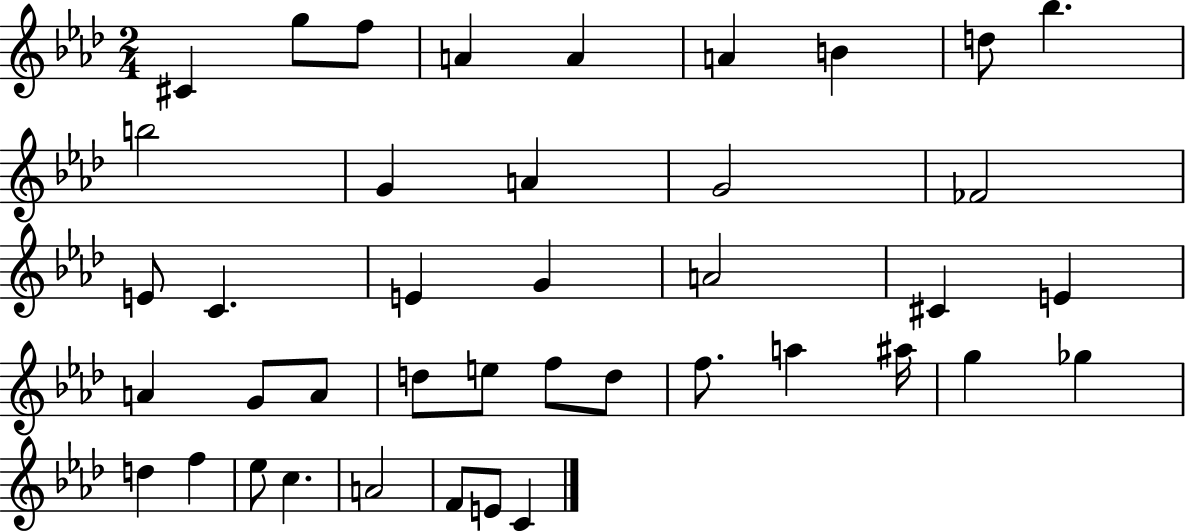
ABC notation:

X:1
T:
M:2/4
L:1/8
K:Ab
^C2 g f | =A2 =A2 | =A2 =B2 | =d b3 |
=b4 | G2 =A2 | G4 | _F4 |
=E C3 | =E2 G2 | =A4 | ^C2 =E2 |
=A2 G =A | =d =e f =d | f3/2 =a2 ^a/2 | g2 _g2 |
=d2 f2 | e c3 | =A4 | F =E C2 |]